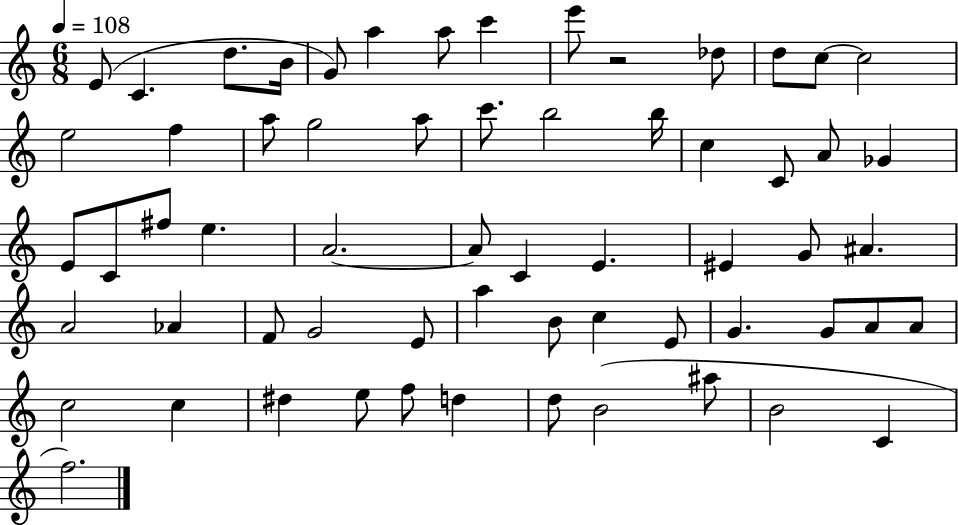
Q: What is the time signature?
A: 6/8